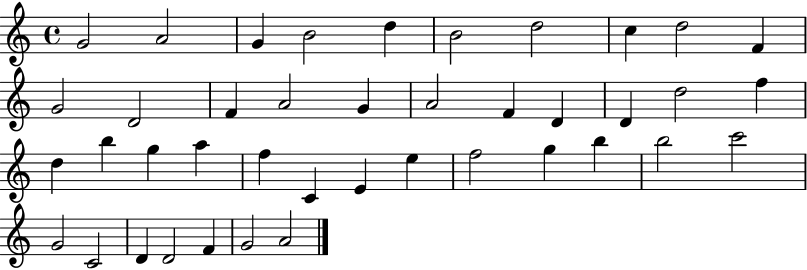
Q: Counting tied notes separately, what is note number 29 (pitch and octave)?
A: E5